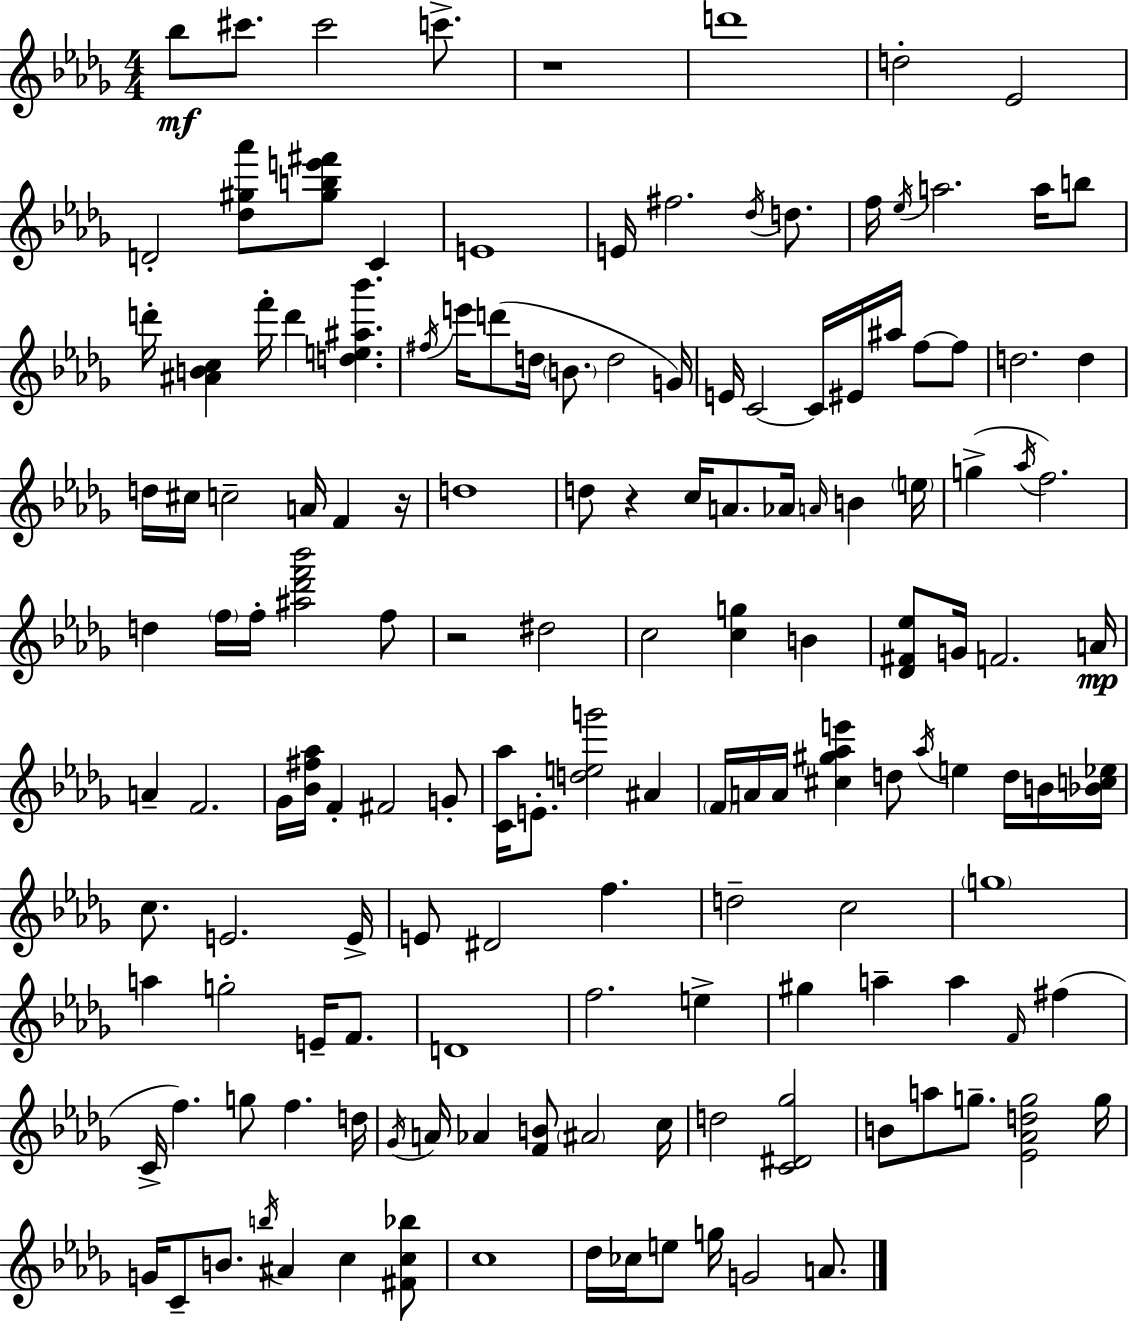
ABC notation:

X:1
T:
M:4/4
L:1/8
K:Bbm
!mf!b ^c'3/2 ^c'4 !accent!=c'3/2 | z8 | =d'8 | .=d4 E4 |
.=D4 [_d^ga'] [^g=b=e'^f'] C2 | =E8 | =E/2 ^f6 {/d/2} =d3/2 | f/2 {/e/2} =a6 =a/2 =b |
.=d'/2 [^A=Bc]2 .f'/2 =d'2 [=d=e^a_b']3 | {/^f/2} =e'/2 (=d' =d/2 =B3/2 =d4 =G/2) | =E/2 C4- C/2 ^E/2 ^a/2 f- f | =d6 =d2 |
=d/2 ^c/2 !tenuto!=c4 =A/2 F2 z/2 | =d8 | =d z2 c/2 =A3/2 _A/2 {=A/2} =B2 =e/2 | (!accent!=g2 {/a/2} f6) |
=d2 f/2 .f/2 [^a_d'f'b']4 f | z4 ^d4 | c4 [c=g]2 =B2 | [D^Fe] =G/2 =F6 !mp!=A/2 |
!tenuto!=A2 F6 | G/2 [B^fa]/2 .=F2 ^F4 .=G | [Ca]/2 .=E3/2 [=d=e=g']4 ^A2 | F/2 =A/2 =A/2 [^c^g_a=e']2 =d {/_a/2} =e2 =d/2 =B/2 [_B=c_e]/2 |
c3/2 =E6 !accent!=E/2 | =E ^D4 f3 | !tenuto!=d4 c4 | =g8 |
=a2 .=g4 !tenuto!=E/2 F3/2 | =D8 | f6 !accent!=e2 | ^g2 !tenuto!=a2 =a2 {F/2} (^f2 |
!accent!C/2 f3) =g f3 =d/2 | {/G/2} =A/2 _A2 [F=B] ^A4 c/2 | =d4 [C^Dg]4 | =B =a !tenuto!=g3/2 [E_A=d=g]4 =g/2 |
=G/2 !tenuto!C =B3/2 {/=b/2} ^A2 c2 [^Fc_b] | c8 | d/2 _c/2 =e =g/2 =G4 =A3/2 |]